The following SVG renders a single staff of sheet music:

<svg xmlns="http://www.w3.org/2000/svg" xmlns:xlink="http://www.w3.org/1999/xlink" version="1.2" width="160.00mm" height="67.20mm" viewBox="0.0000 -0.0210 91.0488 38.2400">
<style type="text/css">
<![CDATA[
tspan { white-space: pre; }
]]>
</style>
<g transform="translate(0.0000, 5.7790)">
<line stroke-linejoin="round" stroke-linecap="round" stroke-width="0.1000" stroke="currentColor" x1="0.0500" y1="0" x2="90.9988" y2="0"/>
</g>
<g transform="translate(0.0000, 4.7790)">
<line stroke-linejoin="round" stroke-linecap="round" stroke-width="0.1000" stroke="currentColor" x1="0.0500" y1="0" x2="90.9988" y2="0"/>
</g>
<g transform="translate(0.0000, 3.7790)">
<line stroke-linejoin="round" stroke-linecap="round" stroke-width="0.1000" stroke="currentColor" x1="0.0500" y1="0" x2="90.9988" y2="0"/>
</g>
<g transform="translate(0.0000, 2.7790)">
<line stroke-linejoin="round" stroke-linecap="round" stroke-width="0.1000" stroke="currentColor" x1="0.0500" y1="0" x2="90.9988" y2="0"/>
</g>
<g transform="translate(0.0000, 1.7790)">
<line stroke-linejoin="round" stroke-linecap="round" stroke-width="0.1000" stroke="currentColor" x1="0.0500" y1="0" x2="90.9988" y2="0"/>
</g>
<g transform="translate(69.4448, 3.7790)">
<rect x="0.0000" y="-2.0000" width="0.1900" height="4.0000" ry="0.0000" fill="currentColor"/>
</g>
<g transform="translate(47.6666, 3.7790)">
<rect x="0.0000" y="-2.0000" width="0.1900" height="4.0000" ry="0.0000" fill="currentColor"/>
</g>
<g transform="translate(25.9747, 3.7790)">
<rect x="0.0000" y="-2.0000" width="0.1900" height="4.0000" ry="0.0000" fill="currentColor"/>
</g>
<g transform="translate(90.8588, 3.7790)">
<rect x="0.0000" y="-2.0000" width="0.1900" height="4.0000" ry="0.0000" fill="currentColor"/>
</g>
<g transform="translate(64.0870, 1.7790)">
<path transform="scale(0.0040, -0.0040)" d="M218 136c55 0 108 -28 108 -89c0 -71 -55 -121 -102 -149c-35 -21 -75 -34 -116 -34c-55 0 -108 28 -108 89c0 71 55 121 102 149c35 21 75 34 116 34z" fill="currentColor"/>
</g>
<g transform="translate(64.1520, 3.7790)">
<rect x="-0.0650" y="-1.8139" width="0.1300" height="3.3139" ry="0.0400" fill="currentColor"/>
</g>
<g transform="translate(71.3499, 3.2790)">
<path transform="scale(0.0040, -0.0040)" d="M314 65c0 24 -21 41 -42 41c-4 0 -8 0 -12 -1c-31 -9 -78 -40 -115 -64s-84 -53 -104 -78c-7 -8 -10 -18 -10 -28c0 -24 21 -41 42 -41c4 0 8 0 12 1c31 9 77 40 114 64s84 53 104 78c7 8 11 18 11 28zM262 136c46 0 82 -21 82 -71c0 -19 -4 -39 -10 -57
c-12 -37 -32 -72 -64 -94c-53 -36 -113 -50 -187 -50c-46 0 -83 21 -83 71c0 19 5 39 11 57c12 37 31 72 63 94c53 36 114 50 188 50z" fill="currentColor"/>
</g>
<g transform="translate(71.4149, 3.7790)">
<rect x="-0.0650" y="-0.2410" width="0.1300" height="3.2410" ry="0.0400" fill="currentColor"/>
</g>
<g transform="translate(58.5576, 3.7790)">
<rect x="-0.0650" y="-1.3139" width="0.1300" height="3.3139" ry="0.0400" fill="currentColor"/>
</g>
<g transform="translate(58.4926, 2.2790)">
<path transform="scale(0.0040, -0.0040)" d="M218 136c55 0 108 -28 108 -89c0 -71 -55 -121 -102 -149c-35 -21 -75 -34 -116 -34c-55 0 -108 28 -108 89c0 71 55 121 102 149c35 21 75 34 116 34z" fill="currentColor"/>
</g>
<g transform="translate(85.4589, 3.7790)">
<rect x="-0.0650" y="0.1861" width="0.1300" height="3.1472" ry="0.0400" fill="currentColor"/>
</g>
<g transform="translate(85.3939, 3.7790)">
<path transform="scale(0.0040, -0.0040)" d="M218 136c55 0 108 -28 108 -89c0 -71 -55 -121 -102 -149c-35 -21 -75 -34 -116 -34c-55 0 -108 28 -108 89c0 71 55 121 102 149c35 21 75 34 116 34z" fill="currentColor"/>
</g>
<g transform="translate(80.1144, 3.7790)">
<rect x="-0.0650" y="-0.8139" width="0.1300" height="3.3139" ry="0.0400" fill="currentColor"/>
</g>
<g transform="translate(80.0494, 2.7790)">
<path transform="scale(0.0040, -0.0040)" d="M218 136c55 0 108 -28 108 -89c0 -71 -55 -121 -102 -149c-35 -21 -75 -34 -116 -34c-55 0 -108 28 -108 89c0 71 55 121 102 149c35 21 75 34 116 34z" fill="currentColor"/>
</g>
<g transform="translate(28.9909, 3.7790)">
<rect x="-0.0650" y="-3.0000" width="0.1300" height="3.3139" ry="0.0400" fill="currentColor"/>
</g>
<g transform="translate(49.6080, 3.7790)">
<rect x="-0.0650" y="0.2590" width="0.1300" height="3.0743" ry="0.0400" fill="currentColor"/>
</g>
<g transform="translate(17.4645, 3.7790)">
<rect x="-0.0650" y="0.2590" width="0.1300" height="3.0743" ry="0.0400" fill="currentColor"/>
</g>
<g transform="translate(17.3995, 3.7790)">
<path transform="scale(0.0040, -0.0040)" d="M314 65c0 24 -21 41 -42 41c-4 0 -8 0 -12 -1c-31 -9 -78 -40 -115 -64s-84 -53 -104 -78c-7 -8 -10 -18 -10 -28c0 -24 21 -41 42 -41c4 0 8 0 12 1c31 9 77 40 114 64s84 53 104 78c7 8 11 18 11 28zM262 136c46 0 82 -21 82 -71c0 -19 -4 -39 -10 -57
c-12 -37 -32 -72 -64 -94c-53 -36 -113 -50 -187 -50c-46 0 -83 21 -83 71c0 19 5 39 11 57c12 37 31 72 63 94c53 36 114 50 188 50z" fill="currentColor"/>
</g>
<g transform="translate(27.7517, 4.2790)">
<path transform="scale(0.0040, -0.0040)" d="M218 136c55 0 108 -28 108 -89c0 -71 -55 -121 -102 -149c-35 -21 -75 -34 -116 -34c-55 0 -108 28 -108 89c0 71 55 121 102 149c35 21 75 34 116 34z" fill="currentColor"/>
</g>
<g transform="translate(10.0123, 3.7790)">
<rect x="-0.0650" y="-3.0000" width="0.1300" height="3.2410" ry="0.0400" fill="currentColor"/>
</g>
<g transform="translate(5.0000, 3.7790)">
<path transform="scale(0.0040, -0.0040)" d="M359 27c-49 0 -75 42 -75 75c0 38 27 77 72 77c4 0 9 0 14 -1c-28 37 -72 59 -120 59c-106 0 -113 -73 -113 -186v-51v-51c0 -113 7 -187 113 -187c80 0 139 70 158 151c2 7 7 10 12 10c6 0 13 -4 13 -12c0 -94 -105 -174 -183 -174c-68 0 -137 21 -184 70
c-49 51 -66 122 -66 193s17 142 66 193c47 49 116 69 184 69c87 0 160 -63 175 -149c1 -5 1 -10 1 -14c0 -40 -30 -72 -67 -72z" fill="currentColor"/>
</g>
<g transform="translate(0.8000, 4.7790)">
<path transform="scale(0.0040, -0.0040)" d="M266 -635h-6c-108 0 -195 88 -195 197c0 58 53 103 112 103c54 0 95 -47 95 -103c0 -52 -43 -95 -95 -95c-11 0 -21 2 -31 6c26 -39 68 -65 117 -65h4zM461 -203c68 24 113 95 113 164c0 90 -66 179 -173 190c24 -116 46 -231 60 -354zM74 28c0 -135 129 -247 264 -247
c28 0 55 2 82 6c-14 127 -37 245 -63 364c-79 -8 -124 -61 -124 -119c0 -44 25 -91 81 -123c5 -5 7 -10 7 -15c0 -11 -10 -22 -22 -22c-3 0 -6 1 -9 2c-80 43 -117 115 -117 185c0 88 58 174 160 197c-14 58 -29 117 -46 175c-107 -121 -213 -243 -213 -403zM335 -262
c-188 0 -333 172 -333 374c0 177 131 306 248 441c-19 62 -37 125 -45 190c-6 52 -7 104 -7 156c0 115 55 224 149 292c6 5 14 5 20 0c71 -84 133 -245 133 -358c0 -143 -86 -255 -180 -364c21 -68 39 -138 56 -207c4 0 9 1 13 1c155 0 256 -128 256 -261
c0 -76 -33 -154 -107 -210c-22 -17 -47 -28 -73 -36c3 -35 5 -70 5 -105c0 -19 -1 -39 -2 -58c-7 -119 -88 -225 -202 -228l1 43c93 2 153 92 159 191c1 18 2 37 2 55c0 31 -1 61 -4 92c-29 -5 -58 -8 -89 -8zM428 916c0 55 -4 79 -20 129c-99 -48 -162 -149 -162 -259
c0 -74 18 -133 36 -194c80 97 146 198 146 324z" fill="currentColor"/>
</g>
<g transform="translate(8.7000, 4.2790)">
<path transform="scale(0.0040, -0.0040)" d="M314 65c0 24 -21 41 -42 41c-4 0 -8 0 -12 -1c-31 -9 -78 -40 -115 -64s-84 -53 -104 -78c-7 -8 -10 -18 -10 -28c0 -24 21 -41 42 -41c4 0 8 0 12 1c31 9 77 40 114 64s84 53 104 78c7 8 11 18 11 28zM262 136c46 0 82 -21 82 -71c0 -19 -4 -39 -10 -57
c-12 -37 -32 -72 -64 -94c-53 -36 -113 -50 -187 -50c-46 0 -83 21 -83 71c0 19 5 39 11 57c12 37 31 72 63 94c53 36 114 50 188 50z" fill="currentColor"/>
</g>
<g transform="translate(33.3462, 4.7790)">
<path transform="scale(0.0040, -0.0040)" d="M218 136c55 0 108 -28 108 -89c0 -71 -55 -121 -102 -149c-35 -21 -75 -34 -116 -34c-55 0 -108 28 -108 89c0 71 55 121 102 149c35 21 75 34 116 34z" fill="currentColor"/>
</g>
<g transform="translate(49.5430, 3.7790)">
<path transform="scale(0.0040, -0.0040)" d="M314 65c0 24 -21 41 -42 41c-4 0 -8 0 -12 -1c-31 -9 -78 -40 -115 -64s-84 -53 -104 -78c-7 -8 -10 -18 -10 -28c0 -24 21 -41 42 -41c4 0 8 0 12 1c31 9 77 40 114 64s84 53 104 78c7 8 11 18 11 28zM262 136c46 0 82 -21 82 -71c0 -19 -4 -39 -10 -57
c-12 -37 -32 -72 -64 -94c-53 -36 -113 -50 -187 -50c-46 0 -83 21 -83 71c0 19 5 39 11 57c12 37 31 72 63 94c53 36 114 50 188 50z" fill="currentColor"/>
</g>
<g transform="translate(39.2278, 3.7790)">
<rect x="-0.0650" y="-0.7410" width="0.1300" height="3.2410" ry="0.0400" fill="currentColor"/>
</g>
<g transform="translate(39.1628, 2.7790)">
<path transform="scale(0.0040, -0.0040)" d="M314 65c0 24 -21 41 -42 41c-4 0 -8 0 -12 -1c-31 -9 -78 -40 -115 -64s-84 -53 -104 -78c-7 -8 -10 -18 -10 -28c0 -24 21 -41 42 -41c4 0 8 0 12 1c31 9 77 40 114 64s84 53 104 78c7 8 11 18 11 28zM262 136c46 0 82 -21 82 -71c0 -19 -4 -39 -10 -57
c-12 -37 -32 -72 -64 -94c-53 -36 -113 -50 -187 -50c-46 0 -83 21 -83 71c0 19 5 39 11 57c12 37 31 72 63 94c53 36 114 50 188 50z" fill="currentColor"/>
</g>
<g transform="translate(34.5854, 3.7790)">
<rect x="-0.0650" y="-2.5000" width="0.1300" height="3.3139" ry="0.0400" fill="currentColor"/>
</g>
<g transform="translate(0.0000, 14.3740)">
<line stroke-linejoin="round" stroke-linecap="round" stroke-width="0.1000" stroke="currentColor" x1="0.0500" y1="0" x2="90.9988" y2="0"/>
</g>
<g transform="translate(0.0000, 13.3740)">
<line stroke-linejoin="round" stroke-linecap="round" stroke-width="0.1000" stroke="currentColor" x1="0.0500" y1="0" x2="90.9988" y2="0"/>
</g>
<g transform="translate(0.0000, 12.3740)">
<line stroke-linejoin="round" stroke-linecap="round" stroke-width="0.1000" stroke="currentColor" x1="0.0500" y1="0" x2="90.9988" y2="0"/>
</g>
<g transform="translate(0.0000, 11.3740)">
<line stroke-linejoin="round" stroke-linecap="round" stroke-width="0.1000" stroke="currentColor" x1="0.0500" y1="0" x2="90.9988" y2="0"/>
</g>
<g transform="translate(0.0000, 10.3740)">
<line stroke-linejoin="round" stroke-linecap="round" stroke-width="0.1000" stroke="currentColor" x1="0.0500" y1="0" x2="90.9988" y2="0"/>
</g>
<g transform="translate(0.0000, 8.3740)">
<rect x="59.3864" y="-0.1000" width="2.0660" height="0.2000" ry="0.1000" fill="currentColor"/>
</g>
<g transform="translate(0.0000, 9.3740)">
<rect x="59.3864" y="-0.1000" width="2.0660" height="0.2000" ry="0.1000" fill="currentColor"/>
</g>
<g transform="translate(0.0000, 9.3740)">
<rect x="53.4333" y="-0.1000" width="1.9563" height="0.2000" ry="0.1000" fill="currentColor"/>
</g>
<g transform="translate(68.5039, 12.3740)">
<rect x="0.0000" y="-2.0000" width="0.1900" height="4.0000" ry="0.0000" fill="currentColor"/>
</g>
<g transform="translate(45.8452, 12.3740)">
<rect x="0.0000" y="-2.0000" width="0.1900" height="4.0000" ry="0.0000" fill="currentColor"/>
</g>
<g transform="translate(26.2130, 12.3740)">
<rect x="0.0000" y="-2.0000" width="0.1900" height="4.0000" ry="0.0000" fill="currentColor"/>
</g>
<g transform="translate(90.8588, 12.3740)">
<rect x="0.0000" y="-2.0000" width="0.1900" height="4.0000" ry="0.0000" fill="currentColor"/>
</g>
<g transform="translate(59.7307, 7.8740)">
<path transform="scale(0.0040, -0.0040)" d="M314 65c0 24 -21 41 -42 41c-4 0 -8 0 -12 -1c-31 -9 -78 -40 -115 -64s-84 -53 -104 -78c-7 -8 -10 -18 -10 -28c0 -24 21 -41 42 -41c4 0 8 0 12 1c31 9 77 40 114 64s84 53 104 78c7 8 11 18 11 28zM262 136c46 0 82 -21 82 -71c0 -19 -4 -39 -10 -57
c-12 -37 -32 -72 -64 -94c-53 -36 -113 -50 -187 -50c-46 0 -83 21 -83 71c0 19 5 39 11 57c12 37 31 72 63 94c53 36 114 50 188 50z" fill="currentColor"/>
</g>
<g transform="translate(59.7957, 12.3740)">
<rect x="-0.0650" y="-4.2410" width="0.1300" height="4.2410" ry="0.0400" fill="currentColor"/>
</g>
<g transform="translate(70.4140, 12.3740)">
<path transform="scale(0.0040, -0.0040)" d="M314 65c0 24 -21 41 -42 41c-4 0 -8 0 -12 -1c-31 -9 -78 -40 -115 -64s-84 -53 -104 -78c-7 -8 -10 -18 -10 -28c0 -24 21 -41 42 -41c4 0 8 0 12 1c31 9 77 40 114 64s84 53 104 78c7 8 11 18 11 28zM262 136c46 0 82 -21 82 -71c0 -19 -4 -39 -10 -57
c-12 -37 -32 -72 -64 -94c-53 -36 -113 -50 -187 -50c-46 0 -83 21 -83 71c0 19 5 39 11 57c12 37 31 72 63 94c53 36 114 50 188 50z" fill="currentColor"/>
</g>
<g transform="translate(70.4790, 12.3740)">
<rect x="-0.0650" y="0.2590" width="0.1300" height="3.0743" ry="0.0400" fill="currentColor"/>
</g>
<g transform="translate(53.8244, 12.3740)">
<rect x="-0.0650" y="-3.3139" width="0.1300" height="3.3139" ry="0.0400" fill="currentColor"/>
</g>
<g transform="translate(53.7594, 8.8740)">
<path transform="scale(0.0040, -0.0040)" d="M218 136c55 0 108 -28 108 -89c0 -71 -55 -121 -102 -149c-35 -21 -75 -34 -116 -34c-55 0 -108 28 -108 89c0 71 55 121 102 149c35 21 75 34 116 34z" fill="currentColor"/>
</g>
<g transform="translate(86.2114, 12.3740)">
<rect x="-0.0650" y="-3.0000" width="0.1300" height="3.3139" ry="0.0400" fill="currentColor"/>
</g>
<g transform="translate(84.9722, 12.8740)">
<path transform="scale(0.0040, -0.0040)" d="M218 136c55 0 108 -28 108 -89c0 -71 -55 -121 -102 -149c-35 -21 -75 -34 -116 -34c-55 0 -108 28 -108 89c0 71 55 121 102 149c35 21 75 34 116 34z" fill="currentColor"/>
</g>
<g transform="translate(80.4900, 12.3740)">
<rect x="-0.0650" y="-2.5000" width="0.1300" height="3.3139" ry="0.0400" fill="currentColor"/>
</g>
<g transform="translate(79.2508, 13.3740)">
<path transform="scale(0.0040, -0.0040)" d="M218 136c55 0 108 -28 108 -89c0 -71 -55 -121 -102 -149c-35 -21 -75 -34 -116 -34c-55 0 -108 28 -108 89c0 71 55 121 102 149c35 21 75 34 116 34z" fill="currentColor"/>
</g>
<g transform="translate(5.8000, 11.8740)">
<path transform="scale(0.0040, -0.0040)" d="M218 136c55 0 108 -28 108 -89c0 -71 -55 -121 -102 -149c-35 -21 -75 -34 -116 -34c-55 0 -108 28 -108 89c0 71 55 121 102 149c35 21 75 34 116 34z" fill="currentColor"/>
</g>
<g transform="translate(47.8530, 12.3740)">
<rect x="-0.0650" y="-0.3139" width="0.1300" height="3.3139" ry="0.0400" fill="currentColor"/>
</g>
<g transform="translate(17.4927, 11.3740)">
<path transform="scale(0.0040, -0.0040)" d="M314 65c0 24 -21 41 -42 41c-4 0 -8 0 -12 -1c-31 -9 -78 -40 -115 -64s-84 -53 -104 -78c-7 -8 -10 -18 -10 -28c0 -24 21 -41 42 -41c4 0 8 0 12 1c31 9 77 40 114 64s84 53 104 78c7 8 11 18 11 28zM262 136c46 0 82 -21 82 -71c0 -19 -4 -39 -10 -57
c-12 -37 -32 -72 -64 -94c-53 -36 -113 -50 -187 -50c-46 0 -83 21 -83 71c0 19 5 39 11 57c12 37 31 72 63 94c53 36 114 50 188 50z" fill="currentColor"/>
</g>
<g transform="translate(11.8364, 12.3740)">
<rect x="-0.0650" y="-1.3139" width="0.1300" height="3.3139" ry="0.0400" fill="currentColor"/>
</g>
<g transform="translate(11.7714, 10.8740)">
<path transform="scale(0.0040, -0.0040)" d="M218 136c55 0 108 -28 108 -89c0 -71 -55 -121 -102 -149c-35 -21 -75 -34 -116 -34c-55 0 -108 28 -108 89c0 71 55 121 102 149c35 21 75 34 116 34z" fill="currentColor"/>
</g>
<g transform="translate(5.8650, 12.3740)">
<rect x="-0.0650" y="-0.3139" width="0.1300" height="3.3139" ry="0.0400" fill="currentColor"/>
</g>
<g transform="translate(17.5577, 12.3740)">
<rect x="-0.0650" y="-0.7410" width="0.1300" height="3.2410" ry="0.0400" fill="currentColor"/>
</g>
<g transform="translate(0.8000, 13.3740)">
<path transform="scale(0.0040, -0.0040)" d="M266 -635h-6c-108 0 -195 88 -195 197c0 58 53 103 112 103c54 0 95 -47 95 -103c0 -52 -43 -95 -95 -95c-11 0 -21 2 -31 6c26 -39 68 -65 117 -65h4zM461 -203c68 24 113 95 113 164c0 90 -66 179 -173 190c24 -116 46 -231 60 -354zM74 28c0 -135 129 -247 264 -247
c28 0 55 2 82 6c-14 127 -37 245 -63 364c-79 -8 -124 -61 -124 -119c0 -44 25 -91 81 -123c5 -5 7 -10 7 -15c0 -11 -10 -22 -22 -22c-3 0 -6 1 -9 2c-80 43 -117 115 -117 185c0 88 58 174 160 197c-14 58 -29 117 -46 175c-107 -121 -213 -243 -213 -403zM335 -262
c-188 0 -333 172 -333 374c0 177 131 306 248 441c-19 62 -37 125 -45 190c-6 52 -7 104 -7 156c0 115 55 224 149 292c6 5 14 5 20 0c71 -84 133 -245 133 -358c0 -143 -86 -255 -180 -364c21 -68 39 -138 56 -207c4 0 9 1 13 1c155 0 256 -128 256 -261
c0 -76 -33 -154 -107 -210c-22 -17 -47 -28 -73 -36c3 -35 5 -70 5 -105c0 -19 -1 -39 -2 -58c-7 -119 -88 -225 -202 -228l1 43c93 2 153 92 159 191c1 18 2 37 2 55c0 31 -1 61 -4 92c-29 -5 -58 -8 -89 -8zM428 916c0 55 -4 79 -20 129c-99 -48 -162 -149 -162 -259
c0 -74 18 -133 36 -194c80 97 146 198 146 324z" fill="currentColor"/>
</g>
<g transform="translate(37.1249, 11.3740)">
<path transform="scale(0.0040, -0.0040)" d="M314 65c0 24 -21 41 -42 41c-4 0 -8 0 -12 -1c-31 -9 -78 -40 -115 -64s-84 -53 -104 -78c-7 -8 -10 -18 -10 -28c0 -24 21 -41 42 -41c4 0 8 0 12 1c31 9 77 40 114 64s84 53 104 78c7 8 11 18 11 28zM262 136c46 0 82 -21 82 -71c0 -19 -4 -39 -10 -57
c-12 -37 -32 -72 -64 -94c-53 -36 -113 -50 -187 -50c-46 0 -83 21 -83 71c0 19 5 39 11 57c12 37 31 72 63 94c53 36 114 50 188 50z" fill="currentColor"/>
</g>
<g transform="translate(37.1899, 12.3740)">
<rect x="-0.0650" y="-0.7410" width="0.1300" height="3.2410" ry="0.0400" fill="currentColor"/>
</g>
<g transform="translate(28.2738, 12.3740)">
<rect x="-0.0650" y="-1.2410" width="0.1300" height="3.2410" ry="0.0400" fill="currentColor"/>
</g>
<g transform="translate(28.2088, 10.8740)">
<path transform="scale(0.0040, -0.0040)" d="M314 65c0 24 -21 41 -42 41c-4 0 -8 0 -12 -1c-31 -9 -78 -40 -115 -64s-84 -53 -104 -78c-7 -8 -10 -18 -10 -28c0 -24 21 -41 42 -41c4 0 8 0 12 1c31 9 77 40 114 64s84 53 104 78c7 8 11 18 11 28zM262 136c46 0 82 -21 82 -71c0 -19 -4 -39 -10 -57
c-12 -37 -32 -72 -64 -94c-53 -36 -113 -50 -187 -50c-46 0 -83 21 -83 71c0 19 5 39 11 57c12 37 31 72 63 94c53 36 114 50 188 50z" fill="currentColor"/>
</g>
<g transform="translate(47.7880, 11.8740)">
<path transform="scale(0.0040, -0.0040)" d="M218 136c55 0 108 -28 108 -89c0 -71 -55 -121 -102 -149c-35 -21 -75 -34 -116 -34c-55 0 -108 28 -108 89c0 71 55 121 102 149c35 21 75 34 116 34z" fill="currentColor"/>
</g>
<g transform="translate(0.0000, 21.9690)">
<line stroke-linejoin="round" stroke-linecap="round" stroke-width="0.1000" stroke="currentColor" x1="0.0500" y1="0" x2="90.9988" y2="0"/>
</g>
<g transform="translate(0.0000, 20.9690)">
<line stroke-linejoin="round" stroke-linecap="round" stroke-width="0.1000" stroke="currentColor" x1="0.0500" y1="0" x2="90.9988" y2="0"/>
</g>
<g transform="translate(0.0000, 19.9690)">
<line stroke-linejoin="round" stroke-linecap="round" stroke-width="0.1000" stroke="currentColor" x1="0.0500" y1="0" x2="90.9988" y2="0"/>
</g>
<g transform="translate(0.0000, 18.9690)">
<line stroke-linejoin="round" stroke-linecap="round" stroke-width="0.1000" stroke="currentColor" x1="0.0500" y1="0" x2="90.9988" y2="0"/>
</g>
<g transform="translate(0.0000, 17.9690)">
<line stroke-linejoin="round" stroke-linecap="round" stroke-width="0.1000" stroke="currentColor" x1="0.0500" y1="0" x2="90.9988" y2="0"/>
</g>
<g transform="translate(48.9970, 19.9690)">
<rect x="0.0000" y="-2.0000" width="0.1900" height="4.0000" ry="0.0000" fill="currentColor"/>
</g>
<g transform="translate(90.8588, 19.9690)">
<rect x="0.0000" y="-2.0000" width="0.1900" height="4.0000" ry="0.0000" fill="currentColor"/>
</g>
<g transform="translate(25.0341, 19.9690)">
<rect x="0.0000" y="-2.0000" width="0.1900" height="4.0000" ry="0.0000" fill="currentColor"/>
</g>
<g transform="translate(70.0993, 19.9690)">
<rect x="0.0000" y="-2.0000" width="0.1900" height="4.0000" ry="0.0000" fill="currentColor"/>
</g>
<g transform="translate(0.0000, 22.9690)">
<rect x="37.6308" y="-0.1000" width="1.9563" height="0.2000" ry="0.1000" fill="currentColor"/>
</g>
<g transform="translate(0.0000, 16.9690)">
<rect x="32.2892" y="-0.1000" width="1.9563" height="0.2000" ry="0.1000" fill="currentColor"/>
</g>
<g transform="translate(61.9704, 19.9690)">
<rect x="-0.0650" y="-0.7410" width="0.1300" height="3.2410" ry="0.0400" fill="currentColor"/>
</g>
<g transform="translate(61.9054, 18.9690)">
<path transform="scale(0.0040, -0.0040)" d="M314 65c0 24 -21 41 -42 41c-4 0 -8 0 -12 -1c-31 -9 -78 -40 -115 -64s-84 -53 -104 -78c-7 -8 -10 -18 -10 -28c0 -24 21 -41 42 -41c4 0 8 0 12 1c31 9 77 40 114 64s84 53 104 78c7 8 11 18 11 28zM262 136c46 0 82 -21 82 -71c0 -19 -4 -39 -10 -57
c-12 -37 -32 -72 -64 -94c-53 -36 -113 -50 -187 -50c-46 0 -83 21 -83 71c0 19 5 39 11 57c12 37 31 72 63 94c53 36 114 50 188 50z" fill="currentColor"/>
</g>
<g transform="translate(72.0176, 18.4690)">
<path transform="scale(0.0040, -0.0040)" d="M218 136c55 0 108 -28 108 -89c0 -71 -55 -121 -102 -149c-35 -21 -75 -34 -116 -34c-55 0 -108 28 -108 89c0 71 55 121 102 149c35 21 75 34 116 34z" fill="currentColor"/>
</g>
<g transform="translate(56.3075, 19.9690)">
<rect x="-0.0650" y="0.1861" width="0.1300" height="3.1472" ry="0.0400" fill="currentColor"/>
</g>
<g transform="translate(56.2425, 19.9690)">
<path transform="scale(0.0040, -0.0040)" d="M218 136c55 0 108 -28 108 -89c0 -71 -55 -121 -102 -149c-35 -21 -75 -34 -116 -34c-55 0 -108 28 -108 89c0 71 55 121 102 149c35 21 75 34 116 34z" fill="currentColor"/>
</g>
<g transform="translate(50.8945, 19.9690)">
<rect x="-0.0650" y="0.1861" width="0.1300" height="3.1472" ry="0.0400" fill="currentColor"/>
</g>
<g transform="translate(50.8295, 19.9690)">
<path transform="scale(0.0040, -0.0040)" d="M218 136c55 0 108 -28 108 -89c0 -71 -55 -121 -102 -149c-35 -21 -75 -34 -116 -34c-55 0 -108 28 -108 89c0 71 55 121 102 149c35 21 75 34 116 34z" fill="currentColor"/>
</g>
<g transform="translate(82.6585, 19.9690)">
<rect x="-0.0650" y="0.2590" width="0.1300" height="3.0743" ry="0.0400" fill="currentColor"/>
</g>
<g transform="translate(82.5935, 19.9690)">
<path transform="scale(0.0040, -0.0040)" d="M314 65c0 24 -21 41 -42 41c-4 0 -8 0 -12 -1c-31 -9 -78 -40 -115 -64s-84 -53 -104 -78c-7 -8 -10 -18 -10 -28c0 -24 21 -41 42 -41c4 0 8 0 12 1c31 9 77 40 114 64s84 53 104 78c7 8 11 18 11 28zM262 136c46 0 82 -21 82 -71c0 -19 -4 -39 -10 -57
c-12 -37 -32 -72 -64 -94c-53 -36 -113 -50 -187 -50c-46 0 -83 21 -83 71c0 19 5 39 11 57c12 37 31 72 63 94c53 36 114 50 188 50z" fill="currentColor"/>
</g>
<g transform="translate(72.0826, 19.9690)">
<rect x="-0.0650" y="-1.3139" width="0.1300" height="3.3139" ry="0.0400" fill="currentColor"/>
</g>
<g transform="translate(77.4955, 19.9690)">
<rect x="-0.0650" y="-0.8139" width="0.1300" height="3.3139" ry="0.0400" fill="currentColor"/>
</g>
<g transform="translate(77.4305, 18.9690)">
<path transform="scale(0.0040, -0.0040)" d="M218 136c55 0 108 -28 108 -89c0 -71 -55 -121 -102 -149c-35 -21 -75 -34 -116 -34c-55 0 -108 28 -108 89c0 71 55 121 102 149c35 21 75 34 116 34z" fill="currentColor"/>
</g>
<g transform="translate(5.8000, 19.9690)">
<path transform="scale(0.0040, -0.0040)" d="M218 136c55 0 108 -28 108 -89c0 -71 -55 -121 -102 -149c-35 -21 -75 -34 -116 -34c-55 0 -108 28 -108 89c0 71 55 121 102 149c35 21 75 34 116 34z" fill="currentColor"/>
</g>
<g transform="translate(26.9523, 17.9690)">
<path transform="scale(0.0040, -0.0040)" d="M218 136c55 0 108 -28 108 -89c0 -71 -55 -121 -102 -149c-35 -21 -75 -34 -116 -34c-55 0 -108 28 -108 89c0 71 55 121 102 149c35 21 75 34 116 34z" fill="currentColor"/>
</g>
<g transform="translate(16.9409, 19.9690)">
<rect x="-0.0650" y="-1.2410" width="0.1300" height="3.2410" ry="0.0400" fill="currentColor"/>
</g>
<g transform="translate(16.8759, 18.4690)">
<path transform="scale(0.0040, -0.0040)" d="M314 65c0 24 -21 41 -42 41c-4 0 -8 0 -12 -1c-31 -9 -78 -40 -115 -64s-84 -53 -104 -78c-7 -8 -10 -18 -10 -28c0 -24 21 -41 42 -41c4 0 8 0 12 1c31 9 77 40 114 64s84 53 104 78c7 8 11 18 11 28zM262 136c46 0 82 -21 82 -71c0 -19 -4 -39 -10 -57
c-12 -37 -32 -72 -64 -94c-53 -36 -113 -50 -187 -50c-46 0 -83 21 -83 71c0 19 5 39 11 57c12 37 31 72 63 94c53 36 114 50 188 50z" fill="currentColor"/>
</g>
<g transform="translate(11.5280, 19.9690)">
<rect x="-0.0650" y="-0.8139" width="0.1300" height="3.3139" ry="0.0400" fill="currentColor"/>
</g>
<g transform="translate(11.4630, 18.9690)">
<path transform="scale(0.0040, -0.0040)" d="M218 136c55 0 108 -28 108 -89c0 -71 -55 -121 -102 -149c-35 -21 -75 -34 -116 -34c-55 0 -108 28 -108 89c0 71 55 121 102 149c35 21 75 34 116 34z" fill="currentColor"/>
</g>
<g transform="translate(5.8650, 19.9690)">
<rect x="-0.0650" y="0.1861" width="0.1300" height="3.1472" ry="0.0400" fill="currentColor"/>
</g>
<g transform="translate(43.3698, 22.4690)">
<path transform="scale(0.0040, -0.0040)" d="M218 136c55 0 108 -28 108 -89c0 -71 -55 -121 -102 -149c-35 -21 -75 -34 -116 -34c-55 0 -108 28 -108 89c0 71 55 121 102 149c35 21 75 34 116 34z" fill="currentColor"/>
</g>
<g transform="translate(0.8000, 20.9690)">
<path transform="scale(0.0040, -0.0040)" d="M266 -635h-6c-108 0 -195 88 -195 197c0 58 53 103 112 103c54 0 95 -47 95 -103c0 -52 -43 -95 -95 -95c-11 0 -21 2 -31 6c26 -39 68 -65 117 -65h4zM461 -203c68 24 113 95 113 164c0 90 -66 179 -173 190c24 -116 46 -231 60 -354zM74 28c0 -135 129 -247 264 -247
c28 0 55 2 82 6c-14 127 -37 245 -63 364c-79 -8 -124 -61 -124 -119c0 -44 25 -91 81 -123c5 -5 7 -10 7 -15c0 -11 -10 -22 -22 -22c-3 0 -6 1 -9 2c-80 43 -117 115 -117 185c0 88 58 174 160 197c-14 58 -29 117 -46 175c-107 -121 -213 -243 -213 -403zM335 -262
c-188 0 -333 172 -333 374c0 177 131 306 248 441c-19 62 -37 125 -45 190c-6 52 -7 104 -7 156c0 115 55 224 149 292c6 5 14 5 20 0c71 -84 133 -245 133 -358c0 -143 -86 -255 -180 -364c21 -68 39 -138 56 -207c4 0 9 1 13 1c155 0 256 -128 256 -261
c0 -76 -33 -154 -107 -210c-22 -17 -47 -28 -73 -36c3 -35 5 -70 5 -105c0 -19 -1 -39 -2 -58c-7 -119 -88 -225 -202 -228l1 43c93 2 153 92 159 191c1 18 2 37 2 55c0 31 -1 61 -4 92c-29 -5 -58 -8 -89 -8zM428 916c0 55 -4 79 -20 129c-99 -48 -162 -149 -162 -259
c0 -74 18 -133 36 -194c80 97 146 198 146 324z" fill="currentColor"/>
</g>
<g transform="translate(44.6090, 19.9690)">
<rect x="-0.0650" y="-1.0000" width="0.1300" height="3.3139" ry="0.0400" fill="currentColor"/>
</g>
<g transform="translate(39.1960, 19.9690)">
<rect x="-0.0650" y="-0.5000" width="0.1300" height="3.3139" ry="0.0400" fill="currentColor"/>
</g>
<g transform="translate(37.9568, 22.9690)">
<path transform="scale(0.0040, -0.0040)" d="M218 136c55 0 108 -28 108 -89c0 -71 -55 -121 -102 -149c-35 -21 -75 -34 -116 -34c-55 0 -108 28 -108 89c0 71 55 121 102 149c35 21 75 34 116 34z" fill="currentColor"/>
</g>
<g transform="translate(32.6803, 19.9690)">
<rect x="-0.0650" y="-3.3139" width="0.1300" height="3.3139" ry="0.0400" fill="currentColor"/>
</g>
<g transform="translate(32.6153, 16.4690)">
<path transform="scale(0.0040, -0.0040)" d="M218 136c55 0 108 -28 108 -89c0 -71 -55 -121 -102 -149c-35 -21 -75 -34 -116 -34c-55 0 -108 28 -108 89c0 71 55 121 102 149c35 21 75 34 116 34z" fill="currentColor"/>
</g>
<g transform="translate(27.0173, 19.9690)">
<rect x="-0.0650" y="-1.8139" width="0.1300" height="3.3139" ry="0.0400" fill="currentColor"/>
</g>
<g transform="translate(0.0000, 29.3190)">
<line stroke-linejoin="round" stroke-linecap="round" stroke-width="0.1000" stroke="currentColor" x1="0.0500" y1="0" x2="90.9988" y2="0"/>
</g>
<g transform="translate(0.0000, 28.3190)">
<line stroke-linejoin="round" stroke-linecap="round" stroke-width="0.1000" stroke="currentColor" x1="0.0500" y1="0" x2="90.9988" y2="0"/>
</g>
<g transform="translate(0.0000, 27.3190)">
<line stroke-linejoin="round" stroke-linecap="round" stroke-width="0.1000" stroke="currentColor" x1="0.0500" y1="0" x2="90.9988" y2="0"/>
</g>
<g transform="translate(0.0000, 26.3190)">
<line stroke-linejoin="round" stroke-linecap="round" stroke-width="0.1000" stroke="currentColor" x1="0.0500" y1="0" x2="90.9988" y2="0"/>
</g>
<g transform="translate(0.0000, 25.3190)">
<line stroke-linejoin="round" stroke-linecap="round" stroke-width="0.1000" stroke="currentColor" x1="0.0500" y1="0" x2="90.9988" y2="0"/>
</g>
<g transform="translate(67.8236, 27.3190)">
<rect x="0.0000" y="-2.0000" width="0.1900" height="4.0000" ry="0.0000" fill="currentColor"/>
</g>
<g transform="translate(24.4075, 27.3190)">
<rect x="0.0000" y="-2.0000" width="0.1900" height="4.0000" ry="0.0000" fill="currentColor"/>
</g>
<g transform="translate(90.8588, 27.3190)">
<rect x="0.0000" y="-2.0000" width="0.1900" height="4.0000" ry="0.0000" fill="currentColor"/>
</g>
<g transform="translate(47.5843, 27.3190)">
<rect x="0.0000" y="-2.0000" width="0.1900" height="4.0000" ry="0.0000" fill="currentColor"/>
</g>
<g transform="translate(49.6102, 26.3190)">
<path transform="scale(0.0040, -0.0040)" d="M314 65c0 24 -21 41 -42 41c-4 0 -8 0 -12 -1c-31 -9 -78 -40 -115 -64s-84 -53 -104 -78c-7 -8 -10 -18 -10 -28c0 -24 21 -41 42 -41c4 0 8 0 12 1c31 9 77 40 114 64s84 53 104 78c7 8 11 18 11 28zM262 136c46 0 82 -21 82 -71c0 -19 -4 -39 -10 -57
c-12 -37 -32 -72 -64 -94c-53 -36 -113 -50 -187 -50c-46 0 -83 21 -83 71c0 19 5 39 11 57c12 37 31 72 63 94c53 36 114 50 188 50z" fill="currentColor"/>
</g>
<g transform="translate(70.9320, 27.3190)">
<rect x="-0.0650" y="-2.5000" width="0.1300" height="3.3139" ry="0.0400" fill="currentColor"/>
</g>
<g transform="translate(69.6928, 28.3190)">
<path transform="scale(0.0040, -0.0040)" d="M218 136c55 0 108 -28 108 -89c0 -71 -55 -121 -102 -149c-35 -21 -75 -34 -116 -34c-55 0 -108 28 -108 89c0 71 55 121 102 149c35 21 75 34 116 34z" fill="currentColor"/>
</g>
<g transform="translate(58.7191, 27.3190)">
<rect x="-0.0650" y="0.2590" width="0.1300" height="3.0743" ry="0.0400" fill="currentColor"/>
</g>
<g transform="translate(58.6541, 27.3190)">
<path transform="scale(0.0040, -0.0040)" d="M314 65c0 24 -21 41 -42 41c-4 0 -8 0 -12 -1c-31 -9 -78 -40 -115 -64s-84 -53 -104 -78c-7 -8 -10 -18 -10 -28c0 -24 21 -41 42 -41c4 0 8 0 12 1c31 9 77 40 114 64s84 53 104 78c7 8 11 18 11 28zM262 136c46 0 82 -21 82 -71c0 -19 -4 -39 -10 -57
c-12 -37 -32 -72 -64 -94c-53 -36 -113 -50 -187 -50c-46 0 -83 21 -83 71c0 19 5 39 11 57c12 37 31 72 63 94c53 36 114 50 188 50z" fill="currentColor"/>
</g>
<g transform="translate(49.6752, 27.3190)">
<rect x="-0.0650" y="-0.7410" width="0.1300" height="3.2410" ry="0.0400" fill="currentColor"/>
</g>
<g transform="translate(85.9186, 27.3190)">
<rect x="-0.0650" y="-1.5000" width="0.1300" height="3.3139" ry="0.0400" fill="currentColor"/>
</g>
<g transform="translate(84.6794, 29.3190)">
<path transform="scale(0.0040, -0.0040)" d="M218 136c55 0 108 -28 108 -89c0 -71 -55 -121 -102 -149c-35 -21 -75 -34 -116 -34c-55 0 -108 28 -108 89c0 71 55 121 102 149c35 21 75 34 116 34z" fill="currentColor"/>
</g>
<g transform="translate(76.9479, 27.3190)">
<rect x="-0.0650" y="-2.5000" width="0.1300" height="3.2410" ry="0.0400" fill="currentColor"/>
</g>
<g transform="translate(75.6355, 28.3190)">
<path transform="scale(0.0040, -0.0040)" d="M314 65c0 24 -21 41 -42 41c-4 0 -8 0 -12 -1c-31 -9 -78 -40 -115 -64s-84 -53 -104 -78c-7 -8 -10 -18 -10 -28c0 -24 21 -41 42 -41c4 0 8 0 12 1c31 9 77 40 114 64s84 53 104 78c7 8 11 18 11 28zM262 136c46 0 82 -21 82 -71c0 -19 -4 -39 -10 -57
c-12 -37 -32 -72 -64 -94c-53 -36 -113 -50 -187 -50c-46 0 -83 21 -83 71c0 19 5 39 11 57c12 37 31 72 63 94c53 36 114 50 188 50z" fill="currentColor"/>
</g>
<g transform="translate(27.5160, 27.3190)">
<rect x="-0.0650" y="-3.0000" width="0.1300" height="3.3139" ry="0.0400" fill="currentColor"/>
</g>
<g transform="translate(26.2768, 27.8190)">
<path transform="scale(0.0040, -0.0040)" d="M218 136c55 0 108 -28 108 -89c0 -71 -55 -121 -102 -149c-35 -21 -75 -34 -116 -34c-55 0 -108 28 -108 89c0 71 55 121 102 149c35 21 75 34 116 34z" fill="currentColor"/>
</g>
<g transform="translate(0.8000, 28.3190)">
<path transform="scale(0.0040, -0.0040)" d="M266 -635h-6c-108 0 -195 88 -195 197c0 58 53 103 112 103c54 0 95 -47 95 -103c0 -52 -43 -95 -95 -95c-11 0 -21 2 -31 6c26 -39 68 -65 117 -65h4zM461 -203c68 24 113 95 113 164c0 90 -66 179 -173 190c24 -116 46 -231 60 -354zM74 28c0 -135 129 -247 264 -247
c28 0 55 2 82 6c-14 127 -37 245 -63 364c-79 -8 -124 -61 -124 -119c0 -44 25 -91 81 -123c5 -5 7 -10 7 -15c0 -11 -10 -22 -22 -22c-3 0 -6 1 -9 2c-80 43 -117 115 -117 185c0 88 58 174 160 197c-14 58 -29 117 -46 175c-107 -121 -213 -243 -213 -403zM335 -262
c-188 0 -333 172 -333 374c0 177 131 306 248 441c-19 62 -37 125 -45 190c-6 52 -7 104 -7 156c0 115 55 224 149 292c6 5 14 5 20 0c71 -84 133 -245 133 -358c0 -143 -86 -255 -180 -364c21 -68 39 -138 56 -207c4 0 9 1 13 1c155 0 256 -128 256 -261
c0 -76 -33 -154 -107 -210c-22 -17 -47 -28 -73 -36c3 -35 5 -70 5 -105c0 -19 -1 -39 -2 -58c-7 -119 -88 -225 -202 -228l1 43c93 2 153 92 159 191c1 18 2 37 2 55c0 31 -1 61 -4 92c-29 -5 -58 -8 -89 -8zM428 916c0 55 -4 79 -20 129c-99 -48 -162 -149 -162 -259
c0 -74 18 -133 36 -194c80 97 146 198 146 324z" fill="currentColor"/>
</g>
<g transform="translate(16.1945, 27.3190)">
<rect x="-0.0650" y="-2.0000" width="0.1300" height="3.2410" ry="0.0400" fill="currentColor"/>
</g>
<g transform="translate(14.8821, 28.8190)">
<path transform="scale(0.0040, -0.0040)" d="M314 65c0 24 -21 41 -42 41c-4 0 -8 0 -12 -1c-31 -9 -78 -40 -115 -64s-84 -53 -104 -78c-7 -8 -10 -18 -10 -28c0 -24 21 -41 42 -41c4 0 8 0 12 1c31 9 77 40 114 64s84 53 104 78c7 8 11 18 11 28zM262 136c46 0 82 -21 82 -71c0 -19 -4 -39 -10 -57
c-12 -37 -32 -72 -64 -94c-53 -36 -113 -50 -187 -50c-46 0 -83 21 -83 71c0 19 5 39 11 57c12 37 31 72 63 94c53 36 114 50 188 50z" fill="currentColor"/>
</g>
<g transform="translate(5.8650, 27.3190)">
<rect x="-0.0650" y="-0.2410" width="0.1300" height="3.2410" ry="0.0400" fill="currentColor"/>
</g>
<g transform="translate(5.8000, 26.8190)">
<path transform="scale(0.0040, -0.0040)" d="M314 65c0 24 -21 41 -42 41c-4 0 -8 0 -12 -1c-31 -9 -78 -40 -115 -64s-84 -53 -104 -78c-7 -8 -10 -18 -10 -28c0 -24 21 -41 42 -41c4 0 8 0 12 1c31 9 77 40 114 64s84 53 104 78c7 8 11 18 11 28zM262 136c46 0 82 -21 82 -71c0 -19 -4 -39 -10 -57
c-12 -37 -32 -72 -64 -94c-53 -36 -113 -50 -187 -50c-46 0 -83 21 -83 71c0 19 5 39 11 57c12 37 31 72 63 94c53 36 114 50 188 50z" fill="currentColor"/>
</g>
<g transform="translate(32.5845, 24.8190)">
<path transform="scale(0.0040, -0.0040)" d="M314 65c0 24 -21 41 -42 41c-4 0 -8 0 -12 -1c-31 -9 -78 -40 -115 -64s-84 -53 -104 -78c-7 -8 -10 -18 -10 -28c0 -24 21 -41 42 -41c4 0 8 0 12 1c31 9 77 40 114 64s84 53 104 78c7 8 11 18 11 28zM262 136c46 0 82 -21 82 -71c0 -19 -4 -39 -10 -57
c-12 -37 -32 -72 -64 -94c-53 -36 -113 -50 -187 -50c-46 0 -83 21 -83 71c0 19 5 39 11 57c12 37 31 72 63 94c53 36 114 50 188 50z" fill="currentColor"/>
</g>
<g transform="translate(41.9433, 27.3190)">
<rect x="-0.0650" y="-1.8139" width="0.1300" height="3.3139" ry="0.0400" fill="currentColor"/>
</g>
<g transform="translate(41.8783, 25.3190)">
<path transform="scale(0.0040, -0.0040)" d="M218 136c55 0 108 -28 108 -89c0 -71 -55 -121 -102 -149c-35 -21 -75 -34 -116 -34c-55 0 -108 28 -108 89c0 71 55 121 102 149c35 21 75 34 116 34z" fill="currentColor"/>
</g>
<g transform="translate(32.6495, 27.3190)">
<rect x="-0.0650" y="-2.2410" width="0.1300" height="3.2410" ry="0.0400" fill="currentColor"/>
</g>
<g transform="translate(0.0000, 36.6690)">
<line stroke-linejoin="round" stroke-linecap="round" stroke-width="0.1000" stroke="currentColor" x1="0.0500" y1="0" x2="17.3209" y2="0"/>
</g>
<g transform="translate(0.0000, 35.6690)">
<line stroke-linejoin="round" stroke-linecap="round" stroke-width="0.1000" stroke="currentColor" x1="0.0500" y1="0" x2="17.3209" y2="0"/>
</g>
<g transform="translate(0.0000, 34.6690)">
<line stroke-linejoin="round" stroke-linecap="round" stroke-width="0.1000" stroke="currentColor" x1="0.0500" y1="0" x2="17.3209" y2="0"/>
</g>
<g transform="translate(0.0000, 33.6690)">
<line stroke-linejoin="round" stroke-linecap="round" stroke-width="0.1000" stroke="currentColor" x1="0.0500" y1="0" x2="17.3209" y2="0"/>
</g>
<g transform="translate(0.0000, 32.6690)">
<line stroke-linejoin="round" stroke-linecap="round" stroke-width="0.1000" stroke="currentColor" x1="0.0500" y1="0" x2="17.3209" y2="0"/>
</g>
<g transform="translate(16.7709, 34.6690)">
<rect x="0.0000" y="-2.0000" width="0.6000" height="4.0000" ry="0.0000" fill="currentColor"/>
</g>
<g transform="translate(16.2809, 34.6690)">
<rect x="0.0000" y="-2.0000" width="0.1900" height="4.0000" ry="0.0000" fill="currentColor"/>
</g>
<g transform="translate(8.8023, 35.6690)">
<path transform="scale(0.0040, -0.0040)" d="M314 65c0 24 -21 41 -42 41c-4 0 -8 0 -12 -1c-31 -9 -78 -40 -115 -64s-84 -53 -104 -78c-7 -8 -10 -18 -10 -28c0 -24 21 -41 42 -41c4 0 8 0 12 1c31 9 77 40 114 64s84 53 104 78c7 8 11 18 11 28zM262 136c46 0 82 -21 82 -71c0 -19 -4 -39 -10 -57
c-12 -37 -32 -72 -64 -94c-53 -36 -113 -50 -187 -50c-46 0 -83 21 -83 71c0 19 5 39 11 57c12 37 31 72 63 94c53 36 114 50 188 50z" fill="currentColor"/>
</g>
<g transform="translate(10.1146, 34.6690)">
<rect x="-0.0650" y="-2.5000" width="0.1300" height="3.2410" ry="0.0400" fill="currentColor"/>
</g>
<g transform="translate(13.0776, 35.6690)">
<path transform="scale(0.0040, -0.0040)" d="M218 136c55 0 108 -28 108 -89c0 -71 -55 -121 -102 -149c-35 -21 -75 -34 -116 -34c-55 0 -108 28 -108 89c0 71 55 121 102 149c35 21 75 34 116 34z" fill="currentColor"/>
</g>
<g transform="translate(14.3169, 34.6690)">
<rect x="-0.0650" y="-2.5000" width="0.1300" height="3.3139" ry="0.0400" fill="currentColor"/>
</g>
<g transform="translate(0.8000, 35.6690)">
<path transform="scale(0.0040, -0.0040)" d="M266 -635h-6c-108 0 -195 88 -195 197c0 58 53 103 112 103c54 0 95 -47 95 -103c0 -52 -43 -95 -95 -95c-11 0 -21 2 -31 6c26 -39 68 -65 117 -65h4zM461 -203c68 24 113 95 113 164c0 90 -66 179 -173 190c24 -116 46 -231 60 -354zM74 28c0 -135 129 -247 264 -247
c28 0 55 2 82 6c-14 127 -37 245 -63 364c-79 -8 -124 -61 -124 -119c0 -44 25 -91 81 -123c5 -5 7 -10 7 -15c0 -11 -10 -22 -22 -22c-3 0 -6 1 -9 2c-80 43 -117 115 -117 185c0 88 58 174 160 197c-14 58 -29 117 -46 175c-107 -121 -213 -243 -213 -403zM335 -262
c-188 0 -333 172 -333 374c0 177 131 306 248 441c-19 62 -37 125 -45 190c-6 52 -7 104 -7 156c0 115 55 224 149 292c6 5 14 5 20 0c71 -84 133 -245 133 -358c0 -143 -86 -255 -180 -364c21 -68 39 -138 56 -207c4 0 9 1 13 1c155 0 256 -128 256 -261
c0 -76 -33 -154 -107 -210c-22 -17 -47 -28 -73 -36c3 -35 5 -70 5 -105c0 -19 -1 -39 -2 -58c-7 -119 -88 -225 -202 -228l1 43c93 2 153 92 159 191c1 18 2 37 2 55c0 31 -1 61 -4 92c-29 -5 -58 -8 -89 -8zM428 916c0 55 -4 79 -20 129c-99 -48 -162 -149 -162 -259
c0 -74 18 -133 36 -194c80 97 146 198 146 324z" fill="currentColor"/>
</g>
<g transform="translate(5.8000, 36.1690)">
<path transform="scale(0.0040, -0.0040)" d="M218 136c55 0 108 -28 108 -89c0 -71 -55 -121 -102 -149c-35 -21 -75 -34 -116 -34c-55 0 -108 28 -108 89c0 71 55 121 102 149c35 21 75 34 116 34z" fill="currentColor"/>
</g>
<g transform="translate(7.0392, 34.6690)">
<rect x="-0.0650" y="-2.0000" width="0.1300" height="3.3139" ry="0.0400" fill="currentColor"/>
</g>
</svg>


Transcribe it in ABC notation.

X:1
T:
M:C
L:1/8
K:C
A4 B4 | A2 G2 d4 | B4 e2 f2 | c4 d2 B2 |
c2 e2 d4 | e4 d4 | c2 b2 d'4 | B4 G2 A2 |
B2 d2 e4 | f2 b2 C2 D2 | B2 B2 d4 | e2 d2 B4 |
c4 F4 | A2 g4 f2 | d4 B4 | G2 G4 E2 |
F2 G4 G2 |]